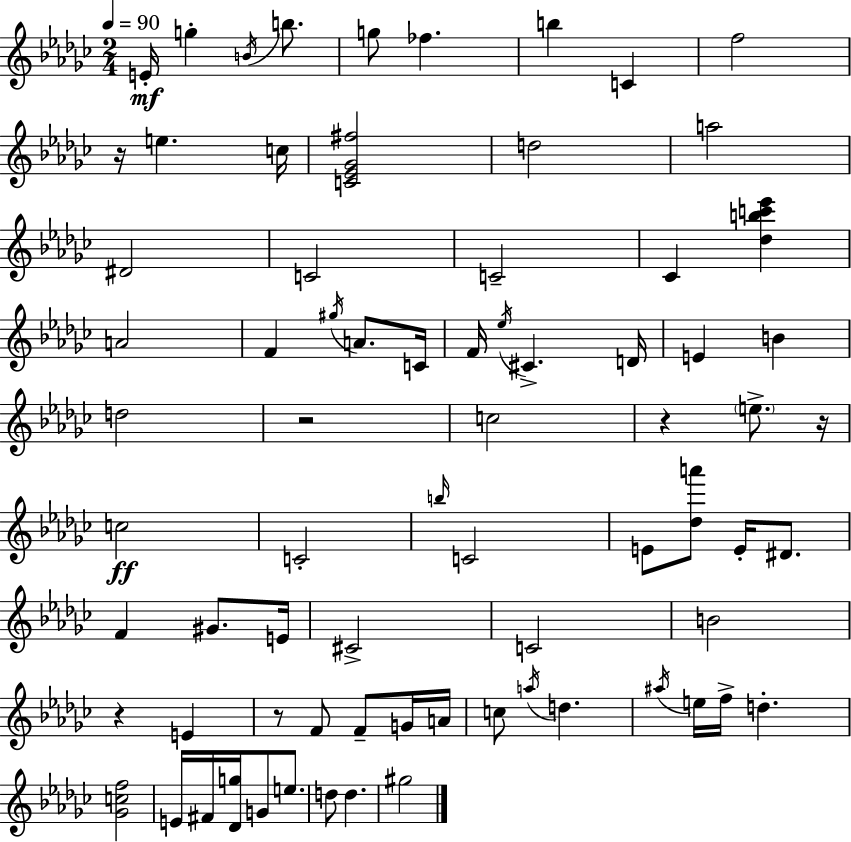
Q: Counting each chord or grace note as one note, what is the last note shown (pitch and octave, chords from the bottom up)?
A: G#5